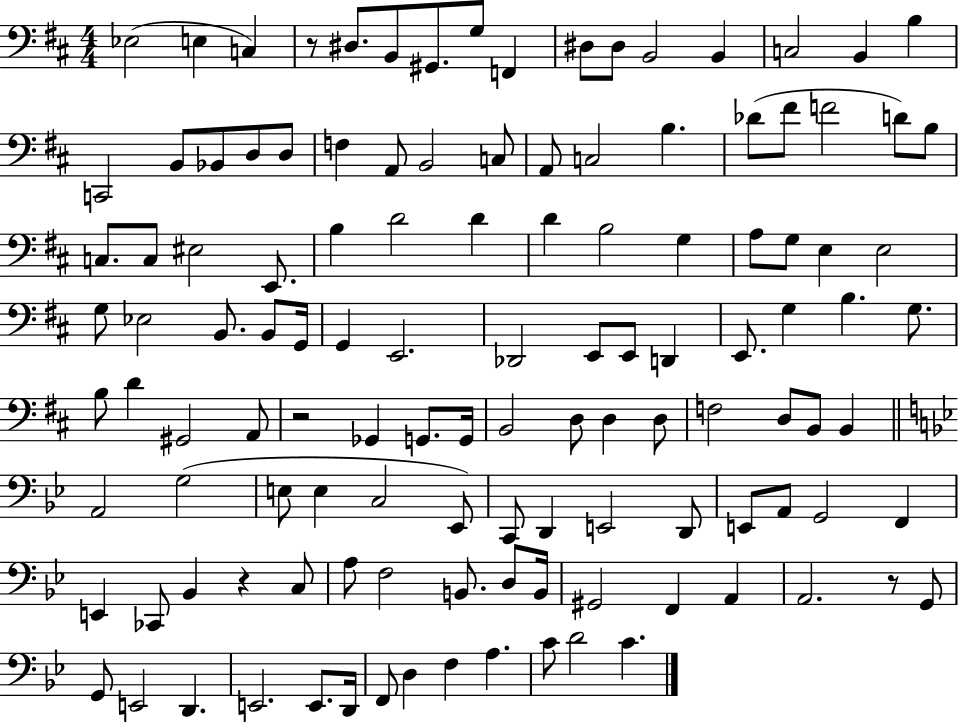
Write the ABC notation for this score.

X:1
T:
M:4/4
L:1/8
K:D clef=bass
(_E,4 =E,2 =C,2) | z ^D,3/2 B,, ^G,,3/2 =G, =F,,2 | ^D, ^D, B,,4 B,,2 | =C,4 B,,2 B,2 |
=C,,4 B,, _B,, D, D, | =F,2 A,, B,,4 =C, | A,, =C,4 B,3 | (_D F =F4 =D) B, |
=C,3/2 =C, ^E,4 =E,,3/2 | B,2 D4 D2 | D2 B,4 G,2 | A, G, E,2 E,4 |
G, _E,4 B,,3/2 B,, G,,/2 | G,,2 E,,6 | _D,,4 E,, E,, =D,,2 | E,,3/2 G,2 B,3 G,3/2 |
B, D2 ^G,,4 A,, | z4 _G,,2 =G,,3/2 =G,,/2 | B,,4 D, D,2 D, | =F,4 D, B,, B,,2 ||
K:Bb clef=bass
A,,4 (G,4 | =E, =E,2 C,4 _E,,) | C,, D,,2 =E,,4 D,, | =E,, A,, G,,4 F,,2 |
=E,,2 _C,, B,,2 z2 =C, | A, F,4 =B,,3/2 D, =B,,/2 | ^G,,4 F,,2 A,,2 | A,,6 z G,, |
G,, =E,,4 D,,3 | =E,,6 =E,,3/2 D,,/2 | F,, D,2 F,2 A,3 | C D4 C3 |]